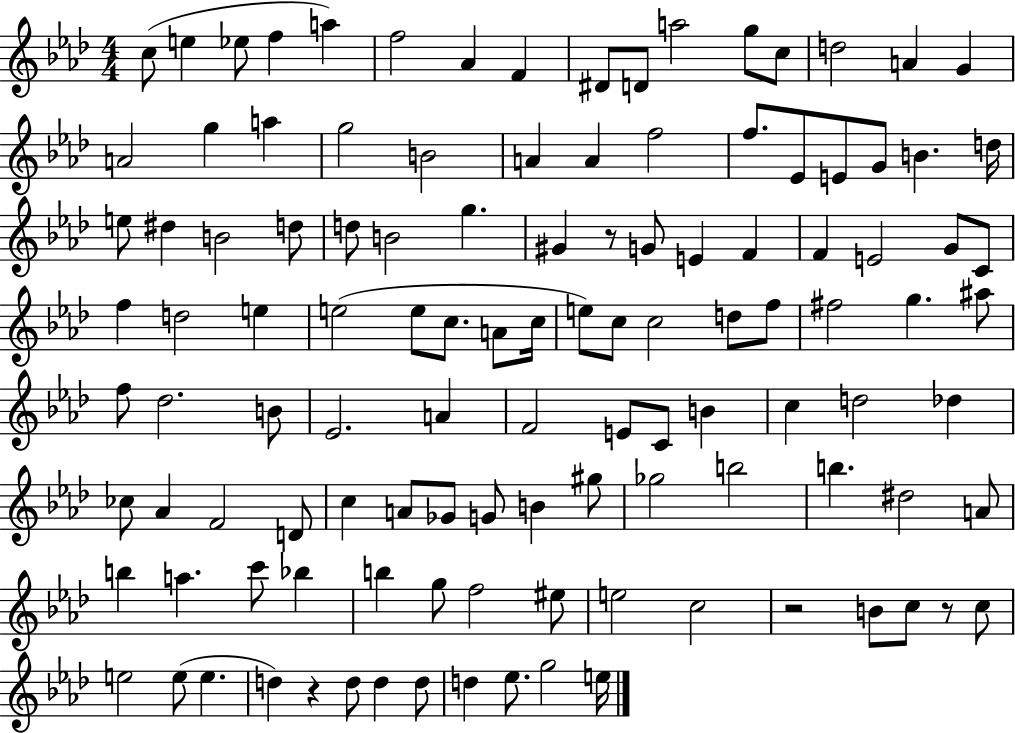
{
  \clef treble
  \numericTimeSignature
  \time 4/4
  \key aes \major
  c''8( e''4 ees''8 f''4 a''4) | f''2 aes'4 f'4 | dis'8 d'8 a''2 g''8 c''8 | d''2 a'4 g'4 | \break a'2 g''4 a''4 | g''2 b'2 | a'4 a'4 f''2 | f''8. ees'8 e'8 g'8 b'4. d''16 | \break e''8 dis''4 b'2 d''8 | d''8 b'2 g''4. | gis'4 r8 g'8 e'4 f'4 | f'4 e'2 g'8 c'8 | \break f''4 d''2 e''4 | e''2( e''8 c''8. a'8 c''16 | e''8) c''8 c''2 d''8 f''8 | fis''2 g''4. ais''8 | \break f''8 des''2. b'8 | ees'2. a'4 | f'2 e'8 c'8 b'4 | c''4 d''2 des''4 | \break ces''8 aes'4 f'2 d'8 | c''4 a'8 ges'8 g'8 b'4 gis''8 | ges''2 b''2 | b''4. dis''2 a'8 | \break b''4 a''4. c'''8 bes''4 | b''4 g''8 f''2 eis''8 | e''2 c''2 | r2 b'8 c''8 r8 c''8 | \break e''2 e''8( e''4. | d''4) r4 d''8 d''4 d''8 | d''4 ees''8. g''2 e''16 | \bar "|."
}